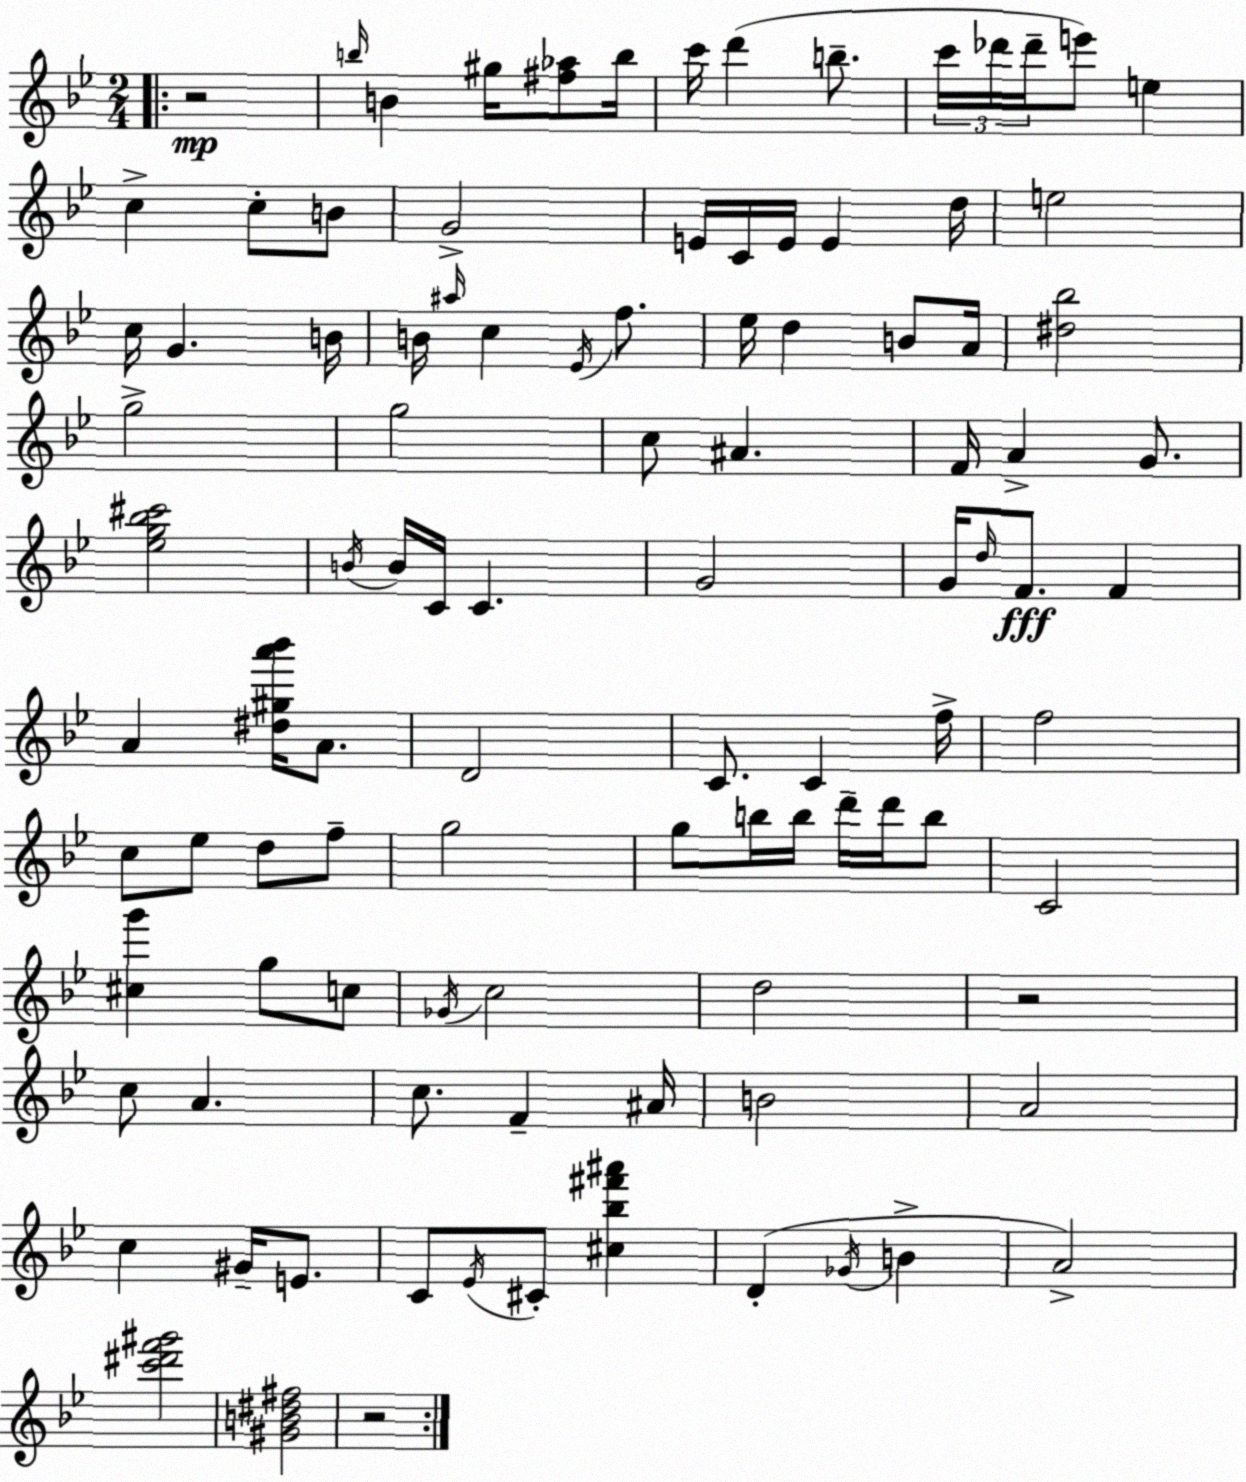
X:1
T:
M:2/4
L:1/8
K:Bb
|: !mp!z4 | {=b/2} =B2 ^g/2 [^f_a] =b/2 | c'/2 (d'2 !tenuto!=b3/2 | (3c'/2 _d'/2 !tenuto!_d'/2 =e') =e2 |
!accent!c2 .c =B | !accent!G4 | =E/2 C/2 =E/2 =E2 d/2 | =e4 |
c/2 G3 =B/2 | =B/2 {^a/2} c2 {/E/2} f3/2 | e/2 d2 =B A/2 | [^db]4 |
!accent!g4 | g4 | c ^A3 | F/2 !accent!A2 G3/2 |
[egb^c']4 | {/=B/2} =B/2 C/2 C3 | G4 | G/2 {d/2} !fff!F3/2 F2 |
A2 [^d^ga'b']/2 A3/2 | D4 | C3/2 C2 !accent!f/2 | f4 |
c e d !tenuto!f | g4 | g =b/2 =b/2 !tenuto!d'/2 d'/2 =b | C4 |
[^cg']2 g =c | {/_G/2} c4 | d4 | z4 |
c A3 | c3/2 !tenuto!F2 ^A/2 | =B4 | A4 |
c2 !tenuto!^G/2 =E3/2 | C {/E/2} .^C [^cb^f'^a']2 | (.D2 {/_G/2} !accent!=B2 | !accent!A4) |
[c'^d'f'^g']4 | [^G=B^d^f]4 | z4 :|